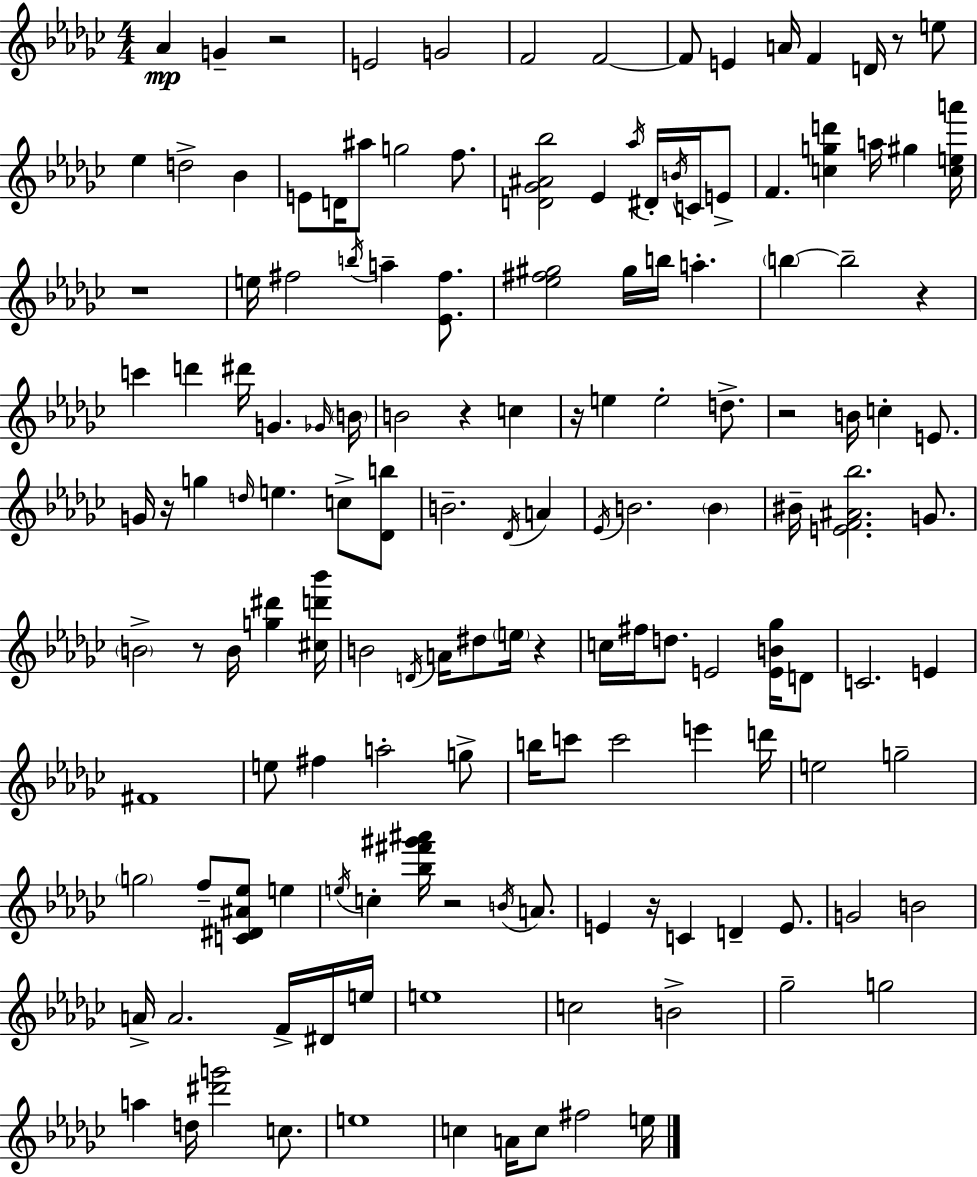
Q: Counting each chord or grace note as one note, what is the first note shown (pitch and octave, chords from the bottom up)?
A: Ab4